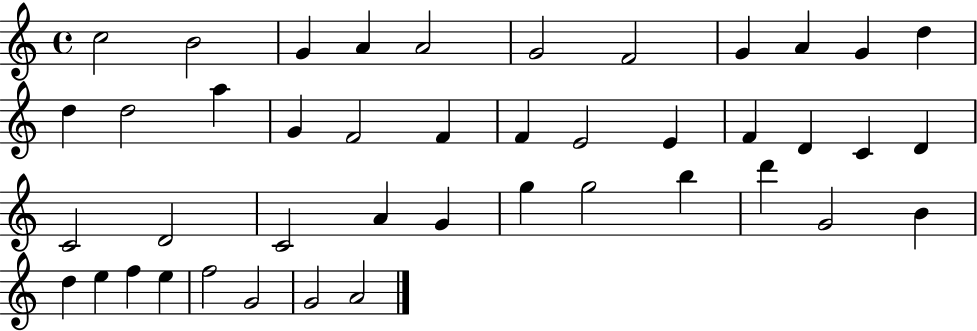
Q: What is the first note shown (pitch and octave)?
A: C5